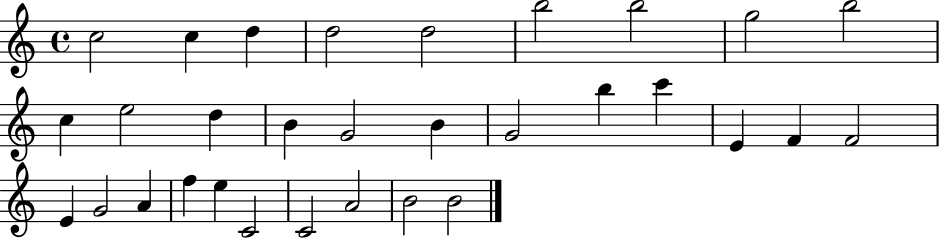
C5/h C5/q D5/q D5/h D5/h B5/h B5/h G5/h B5/h C5/q E5/h D5/q B4/q G4/h B4/q G4/h B5/q C6/q E4/q F4/q F4/h E4/q G4/h A4/q F5/q E5/q C4/h C4/h A4/h B4/h B4/h